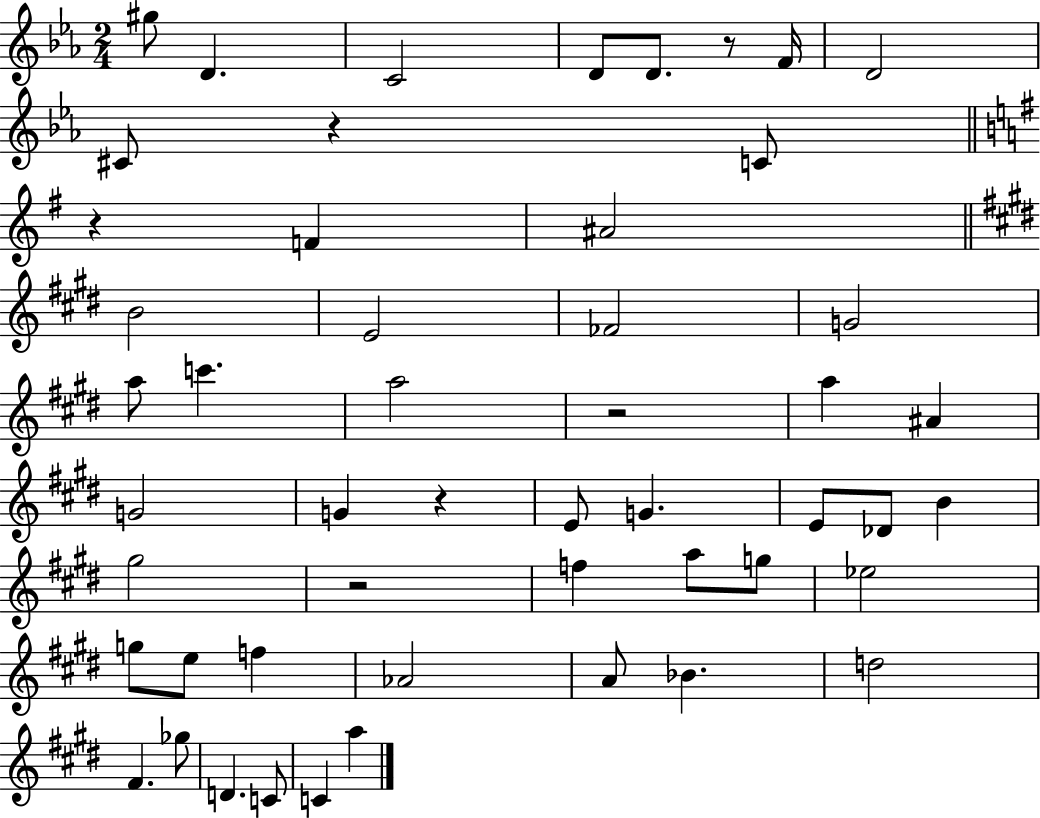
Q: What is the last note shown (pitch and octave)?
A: A5